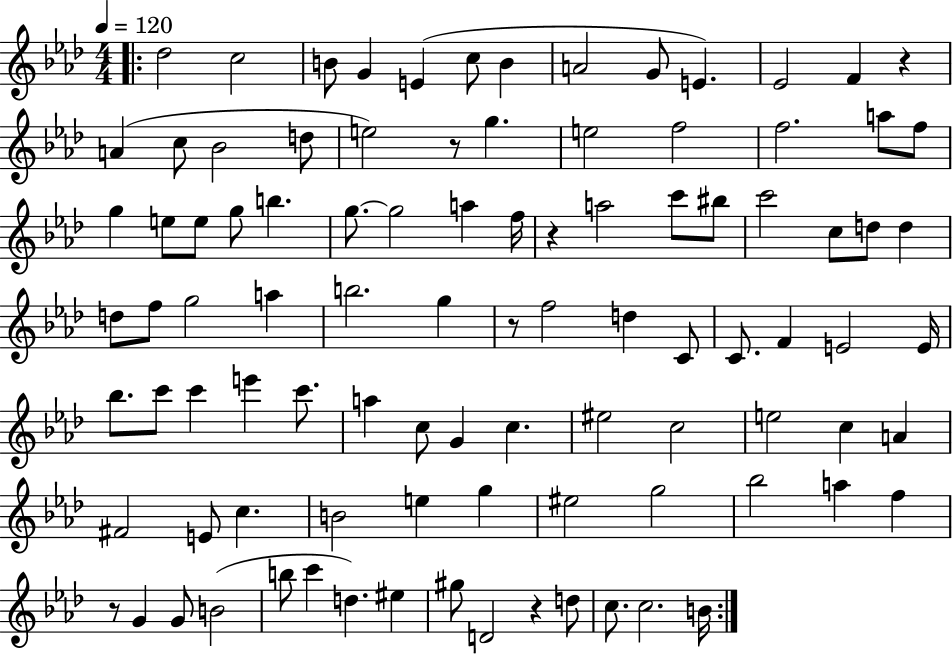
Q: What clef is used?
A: treble